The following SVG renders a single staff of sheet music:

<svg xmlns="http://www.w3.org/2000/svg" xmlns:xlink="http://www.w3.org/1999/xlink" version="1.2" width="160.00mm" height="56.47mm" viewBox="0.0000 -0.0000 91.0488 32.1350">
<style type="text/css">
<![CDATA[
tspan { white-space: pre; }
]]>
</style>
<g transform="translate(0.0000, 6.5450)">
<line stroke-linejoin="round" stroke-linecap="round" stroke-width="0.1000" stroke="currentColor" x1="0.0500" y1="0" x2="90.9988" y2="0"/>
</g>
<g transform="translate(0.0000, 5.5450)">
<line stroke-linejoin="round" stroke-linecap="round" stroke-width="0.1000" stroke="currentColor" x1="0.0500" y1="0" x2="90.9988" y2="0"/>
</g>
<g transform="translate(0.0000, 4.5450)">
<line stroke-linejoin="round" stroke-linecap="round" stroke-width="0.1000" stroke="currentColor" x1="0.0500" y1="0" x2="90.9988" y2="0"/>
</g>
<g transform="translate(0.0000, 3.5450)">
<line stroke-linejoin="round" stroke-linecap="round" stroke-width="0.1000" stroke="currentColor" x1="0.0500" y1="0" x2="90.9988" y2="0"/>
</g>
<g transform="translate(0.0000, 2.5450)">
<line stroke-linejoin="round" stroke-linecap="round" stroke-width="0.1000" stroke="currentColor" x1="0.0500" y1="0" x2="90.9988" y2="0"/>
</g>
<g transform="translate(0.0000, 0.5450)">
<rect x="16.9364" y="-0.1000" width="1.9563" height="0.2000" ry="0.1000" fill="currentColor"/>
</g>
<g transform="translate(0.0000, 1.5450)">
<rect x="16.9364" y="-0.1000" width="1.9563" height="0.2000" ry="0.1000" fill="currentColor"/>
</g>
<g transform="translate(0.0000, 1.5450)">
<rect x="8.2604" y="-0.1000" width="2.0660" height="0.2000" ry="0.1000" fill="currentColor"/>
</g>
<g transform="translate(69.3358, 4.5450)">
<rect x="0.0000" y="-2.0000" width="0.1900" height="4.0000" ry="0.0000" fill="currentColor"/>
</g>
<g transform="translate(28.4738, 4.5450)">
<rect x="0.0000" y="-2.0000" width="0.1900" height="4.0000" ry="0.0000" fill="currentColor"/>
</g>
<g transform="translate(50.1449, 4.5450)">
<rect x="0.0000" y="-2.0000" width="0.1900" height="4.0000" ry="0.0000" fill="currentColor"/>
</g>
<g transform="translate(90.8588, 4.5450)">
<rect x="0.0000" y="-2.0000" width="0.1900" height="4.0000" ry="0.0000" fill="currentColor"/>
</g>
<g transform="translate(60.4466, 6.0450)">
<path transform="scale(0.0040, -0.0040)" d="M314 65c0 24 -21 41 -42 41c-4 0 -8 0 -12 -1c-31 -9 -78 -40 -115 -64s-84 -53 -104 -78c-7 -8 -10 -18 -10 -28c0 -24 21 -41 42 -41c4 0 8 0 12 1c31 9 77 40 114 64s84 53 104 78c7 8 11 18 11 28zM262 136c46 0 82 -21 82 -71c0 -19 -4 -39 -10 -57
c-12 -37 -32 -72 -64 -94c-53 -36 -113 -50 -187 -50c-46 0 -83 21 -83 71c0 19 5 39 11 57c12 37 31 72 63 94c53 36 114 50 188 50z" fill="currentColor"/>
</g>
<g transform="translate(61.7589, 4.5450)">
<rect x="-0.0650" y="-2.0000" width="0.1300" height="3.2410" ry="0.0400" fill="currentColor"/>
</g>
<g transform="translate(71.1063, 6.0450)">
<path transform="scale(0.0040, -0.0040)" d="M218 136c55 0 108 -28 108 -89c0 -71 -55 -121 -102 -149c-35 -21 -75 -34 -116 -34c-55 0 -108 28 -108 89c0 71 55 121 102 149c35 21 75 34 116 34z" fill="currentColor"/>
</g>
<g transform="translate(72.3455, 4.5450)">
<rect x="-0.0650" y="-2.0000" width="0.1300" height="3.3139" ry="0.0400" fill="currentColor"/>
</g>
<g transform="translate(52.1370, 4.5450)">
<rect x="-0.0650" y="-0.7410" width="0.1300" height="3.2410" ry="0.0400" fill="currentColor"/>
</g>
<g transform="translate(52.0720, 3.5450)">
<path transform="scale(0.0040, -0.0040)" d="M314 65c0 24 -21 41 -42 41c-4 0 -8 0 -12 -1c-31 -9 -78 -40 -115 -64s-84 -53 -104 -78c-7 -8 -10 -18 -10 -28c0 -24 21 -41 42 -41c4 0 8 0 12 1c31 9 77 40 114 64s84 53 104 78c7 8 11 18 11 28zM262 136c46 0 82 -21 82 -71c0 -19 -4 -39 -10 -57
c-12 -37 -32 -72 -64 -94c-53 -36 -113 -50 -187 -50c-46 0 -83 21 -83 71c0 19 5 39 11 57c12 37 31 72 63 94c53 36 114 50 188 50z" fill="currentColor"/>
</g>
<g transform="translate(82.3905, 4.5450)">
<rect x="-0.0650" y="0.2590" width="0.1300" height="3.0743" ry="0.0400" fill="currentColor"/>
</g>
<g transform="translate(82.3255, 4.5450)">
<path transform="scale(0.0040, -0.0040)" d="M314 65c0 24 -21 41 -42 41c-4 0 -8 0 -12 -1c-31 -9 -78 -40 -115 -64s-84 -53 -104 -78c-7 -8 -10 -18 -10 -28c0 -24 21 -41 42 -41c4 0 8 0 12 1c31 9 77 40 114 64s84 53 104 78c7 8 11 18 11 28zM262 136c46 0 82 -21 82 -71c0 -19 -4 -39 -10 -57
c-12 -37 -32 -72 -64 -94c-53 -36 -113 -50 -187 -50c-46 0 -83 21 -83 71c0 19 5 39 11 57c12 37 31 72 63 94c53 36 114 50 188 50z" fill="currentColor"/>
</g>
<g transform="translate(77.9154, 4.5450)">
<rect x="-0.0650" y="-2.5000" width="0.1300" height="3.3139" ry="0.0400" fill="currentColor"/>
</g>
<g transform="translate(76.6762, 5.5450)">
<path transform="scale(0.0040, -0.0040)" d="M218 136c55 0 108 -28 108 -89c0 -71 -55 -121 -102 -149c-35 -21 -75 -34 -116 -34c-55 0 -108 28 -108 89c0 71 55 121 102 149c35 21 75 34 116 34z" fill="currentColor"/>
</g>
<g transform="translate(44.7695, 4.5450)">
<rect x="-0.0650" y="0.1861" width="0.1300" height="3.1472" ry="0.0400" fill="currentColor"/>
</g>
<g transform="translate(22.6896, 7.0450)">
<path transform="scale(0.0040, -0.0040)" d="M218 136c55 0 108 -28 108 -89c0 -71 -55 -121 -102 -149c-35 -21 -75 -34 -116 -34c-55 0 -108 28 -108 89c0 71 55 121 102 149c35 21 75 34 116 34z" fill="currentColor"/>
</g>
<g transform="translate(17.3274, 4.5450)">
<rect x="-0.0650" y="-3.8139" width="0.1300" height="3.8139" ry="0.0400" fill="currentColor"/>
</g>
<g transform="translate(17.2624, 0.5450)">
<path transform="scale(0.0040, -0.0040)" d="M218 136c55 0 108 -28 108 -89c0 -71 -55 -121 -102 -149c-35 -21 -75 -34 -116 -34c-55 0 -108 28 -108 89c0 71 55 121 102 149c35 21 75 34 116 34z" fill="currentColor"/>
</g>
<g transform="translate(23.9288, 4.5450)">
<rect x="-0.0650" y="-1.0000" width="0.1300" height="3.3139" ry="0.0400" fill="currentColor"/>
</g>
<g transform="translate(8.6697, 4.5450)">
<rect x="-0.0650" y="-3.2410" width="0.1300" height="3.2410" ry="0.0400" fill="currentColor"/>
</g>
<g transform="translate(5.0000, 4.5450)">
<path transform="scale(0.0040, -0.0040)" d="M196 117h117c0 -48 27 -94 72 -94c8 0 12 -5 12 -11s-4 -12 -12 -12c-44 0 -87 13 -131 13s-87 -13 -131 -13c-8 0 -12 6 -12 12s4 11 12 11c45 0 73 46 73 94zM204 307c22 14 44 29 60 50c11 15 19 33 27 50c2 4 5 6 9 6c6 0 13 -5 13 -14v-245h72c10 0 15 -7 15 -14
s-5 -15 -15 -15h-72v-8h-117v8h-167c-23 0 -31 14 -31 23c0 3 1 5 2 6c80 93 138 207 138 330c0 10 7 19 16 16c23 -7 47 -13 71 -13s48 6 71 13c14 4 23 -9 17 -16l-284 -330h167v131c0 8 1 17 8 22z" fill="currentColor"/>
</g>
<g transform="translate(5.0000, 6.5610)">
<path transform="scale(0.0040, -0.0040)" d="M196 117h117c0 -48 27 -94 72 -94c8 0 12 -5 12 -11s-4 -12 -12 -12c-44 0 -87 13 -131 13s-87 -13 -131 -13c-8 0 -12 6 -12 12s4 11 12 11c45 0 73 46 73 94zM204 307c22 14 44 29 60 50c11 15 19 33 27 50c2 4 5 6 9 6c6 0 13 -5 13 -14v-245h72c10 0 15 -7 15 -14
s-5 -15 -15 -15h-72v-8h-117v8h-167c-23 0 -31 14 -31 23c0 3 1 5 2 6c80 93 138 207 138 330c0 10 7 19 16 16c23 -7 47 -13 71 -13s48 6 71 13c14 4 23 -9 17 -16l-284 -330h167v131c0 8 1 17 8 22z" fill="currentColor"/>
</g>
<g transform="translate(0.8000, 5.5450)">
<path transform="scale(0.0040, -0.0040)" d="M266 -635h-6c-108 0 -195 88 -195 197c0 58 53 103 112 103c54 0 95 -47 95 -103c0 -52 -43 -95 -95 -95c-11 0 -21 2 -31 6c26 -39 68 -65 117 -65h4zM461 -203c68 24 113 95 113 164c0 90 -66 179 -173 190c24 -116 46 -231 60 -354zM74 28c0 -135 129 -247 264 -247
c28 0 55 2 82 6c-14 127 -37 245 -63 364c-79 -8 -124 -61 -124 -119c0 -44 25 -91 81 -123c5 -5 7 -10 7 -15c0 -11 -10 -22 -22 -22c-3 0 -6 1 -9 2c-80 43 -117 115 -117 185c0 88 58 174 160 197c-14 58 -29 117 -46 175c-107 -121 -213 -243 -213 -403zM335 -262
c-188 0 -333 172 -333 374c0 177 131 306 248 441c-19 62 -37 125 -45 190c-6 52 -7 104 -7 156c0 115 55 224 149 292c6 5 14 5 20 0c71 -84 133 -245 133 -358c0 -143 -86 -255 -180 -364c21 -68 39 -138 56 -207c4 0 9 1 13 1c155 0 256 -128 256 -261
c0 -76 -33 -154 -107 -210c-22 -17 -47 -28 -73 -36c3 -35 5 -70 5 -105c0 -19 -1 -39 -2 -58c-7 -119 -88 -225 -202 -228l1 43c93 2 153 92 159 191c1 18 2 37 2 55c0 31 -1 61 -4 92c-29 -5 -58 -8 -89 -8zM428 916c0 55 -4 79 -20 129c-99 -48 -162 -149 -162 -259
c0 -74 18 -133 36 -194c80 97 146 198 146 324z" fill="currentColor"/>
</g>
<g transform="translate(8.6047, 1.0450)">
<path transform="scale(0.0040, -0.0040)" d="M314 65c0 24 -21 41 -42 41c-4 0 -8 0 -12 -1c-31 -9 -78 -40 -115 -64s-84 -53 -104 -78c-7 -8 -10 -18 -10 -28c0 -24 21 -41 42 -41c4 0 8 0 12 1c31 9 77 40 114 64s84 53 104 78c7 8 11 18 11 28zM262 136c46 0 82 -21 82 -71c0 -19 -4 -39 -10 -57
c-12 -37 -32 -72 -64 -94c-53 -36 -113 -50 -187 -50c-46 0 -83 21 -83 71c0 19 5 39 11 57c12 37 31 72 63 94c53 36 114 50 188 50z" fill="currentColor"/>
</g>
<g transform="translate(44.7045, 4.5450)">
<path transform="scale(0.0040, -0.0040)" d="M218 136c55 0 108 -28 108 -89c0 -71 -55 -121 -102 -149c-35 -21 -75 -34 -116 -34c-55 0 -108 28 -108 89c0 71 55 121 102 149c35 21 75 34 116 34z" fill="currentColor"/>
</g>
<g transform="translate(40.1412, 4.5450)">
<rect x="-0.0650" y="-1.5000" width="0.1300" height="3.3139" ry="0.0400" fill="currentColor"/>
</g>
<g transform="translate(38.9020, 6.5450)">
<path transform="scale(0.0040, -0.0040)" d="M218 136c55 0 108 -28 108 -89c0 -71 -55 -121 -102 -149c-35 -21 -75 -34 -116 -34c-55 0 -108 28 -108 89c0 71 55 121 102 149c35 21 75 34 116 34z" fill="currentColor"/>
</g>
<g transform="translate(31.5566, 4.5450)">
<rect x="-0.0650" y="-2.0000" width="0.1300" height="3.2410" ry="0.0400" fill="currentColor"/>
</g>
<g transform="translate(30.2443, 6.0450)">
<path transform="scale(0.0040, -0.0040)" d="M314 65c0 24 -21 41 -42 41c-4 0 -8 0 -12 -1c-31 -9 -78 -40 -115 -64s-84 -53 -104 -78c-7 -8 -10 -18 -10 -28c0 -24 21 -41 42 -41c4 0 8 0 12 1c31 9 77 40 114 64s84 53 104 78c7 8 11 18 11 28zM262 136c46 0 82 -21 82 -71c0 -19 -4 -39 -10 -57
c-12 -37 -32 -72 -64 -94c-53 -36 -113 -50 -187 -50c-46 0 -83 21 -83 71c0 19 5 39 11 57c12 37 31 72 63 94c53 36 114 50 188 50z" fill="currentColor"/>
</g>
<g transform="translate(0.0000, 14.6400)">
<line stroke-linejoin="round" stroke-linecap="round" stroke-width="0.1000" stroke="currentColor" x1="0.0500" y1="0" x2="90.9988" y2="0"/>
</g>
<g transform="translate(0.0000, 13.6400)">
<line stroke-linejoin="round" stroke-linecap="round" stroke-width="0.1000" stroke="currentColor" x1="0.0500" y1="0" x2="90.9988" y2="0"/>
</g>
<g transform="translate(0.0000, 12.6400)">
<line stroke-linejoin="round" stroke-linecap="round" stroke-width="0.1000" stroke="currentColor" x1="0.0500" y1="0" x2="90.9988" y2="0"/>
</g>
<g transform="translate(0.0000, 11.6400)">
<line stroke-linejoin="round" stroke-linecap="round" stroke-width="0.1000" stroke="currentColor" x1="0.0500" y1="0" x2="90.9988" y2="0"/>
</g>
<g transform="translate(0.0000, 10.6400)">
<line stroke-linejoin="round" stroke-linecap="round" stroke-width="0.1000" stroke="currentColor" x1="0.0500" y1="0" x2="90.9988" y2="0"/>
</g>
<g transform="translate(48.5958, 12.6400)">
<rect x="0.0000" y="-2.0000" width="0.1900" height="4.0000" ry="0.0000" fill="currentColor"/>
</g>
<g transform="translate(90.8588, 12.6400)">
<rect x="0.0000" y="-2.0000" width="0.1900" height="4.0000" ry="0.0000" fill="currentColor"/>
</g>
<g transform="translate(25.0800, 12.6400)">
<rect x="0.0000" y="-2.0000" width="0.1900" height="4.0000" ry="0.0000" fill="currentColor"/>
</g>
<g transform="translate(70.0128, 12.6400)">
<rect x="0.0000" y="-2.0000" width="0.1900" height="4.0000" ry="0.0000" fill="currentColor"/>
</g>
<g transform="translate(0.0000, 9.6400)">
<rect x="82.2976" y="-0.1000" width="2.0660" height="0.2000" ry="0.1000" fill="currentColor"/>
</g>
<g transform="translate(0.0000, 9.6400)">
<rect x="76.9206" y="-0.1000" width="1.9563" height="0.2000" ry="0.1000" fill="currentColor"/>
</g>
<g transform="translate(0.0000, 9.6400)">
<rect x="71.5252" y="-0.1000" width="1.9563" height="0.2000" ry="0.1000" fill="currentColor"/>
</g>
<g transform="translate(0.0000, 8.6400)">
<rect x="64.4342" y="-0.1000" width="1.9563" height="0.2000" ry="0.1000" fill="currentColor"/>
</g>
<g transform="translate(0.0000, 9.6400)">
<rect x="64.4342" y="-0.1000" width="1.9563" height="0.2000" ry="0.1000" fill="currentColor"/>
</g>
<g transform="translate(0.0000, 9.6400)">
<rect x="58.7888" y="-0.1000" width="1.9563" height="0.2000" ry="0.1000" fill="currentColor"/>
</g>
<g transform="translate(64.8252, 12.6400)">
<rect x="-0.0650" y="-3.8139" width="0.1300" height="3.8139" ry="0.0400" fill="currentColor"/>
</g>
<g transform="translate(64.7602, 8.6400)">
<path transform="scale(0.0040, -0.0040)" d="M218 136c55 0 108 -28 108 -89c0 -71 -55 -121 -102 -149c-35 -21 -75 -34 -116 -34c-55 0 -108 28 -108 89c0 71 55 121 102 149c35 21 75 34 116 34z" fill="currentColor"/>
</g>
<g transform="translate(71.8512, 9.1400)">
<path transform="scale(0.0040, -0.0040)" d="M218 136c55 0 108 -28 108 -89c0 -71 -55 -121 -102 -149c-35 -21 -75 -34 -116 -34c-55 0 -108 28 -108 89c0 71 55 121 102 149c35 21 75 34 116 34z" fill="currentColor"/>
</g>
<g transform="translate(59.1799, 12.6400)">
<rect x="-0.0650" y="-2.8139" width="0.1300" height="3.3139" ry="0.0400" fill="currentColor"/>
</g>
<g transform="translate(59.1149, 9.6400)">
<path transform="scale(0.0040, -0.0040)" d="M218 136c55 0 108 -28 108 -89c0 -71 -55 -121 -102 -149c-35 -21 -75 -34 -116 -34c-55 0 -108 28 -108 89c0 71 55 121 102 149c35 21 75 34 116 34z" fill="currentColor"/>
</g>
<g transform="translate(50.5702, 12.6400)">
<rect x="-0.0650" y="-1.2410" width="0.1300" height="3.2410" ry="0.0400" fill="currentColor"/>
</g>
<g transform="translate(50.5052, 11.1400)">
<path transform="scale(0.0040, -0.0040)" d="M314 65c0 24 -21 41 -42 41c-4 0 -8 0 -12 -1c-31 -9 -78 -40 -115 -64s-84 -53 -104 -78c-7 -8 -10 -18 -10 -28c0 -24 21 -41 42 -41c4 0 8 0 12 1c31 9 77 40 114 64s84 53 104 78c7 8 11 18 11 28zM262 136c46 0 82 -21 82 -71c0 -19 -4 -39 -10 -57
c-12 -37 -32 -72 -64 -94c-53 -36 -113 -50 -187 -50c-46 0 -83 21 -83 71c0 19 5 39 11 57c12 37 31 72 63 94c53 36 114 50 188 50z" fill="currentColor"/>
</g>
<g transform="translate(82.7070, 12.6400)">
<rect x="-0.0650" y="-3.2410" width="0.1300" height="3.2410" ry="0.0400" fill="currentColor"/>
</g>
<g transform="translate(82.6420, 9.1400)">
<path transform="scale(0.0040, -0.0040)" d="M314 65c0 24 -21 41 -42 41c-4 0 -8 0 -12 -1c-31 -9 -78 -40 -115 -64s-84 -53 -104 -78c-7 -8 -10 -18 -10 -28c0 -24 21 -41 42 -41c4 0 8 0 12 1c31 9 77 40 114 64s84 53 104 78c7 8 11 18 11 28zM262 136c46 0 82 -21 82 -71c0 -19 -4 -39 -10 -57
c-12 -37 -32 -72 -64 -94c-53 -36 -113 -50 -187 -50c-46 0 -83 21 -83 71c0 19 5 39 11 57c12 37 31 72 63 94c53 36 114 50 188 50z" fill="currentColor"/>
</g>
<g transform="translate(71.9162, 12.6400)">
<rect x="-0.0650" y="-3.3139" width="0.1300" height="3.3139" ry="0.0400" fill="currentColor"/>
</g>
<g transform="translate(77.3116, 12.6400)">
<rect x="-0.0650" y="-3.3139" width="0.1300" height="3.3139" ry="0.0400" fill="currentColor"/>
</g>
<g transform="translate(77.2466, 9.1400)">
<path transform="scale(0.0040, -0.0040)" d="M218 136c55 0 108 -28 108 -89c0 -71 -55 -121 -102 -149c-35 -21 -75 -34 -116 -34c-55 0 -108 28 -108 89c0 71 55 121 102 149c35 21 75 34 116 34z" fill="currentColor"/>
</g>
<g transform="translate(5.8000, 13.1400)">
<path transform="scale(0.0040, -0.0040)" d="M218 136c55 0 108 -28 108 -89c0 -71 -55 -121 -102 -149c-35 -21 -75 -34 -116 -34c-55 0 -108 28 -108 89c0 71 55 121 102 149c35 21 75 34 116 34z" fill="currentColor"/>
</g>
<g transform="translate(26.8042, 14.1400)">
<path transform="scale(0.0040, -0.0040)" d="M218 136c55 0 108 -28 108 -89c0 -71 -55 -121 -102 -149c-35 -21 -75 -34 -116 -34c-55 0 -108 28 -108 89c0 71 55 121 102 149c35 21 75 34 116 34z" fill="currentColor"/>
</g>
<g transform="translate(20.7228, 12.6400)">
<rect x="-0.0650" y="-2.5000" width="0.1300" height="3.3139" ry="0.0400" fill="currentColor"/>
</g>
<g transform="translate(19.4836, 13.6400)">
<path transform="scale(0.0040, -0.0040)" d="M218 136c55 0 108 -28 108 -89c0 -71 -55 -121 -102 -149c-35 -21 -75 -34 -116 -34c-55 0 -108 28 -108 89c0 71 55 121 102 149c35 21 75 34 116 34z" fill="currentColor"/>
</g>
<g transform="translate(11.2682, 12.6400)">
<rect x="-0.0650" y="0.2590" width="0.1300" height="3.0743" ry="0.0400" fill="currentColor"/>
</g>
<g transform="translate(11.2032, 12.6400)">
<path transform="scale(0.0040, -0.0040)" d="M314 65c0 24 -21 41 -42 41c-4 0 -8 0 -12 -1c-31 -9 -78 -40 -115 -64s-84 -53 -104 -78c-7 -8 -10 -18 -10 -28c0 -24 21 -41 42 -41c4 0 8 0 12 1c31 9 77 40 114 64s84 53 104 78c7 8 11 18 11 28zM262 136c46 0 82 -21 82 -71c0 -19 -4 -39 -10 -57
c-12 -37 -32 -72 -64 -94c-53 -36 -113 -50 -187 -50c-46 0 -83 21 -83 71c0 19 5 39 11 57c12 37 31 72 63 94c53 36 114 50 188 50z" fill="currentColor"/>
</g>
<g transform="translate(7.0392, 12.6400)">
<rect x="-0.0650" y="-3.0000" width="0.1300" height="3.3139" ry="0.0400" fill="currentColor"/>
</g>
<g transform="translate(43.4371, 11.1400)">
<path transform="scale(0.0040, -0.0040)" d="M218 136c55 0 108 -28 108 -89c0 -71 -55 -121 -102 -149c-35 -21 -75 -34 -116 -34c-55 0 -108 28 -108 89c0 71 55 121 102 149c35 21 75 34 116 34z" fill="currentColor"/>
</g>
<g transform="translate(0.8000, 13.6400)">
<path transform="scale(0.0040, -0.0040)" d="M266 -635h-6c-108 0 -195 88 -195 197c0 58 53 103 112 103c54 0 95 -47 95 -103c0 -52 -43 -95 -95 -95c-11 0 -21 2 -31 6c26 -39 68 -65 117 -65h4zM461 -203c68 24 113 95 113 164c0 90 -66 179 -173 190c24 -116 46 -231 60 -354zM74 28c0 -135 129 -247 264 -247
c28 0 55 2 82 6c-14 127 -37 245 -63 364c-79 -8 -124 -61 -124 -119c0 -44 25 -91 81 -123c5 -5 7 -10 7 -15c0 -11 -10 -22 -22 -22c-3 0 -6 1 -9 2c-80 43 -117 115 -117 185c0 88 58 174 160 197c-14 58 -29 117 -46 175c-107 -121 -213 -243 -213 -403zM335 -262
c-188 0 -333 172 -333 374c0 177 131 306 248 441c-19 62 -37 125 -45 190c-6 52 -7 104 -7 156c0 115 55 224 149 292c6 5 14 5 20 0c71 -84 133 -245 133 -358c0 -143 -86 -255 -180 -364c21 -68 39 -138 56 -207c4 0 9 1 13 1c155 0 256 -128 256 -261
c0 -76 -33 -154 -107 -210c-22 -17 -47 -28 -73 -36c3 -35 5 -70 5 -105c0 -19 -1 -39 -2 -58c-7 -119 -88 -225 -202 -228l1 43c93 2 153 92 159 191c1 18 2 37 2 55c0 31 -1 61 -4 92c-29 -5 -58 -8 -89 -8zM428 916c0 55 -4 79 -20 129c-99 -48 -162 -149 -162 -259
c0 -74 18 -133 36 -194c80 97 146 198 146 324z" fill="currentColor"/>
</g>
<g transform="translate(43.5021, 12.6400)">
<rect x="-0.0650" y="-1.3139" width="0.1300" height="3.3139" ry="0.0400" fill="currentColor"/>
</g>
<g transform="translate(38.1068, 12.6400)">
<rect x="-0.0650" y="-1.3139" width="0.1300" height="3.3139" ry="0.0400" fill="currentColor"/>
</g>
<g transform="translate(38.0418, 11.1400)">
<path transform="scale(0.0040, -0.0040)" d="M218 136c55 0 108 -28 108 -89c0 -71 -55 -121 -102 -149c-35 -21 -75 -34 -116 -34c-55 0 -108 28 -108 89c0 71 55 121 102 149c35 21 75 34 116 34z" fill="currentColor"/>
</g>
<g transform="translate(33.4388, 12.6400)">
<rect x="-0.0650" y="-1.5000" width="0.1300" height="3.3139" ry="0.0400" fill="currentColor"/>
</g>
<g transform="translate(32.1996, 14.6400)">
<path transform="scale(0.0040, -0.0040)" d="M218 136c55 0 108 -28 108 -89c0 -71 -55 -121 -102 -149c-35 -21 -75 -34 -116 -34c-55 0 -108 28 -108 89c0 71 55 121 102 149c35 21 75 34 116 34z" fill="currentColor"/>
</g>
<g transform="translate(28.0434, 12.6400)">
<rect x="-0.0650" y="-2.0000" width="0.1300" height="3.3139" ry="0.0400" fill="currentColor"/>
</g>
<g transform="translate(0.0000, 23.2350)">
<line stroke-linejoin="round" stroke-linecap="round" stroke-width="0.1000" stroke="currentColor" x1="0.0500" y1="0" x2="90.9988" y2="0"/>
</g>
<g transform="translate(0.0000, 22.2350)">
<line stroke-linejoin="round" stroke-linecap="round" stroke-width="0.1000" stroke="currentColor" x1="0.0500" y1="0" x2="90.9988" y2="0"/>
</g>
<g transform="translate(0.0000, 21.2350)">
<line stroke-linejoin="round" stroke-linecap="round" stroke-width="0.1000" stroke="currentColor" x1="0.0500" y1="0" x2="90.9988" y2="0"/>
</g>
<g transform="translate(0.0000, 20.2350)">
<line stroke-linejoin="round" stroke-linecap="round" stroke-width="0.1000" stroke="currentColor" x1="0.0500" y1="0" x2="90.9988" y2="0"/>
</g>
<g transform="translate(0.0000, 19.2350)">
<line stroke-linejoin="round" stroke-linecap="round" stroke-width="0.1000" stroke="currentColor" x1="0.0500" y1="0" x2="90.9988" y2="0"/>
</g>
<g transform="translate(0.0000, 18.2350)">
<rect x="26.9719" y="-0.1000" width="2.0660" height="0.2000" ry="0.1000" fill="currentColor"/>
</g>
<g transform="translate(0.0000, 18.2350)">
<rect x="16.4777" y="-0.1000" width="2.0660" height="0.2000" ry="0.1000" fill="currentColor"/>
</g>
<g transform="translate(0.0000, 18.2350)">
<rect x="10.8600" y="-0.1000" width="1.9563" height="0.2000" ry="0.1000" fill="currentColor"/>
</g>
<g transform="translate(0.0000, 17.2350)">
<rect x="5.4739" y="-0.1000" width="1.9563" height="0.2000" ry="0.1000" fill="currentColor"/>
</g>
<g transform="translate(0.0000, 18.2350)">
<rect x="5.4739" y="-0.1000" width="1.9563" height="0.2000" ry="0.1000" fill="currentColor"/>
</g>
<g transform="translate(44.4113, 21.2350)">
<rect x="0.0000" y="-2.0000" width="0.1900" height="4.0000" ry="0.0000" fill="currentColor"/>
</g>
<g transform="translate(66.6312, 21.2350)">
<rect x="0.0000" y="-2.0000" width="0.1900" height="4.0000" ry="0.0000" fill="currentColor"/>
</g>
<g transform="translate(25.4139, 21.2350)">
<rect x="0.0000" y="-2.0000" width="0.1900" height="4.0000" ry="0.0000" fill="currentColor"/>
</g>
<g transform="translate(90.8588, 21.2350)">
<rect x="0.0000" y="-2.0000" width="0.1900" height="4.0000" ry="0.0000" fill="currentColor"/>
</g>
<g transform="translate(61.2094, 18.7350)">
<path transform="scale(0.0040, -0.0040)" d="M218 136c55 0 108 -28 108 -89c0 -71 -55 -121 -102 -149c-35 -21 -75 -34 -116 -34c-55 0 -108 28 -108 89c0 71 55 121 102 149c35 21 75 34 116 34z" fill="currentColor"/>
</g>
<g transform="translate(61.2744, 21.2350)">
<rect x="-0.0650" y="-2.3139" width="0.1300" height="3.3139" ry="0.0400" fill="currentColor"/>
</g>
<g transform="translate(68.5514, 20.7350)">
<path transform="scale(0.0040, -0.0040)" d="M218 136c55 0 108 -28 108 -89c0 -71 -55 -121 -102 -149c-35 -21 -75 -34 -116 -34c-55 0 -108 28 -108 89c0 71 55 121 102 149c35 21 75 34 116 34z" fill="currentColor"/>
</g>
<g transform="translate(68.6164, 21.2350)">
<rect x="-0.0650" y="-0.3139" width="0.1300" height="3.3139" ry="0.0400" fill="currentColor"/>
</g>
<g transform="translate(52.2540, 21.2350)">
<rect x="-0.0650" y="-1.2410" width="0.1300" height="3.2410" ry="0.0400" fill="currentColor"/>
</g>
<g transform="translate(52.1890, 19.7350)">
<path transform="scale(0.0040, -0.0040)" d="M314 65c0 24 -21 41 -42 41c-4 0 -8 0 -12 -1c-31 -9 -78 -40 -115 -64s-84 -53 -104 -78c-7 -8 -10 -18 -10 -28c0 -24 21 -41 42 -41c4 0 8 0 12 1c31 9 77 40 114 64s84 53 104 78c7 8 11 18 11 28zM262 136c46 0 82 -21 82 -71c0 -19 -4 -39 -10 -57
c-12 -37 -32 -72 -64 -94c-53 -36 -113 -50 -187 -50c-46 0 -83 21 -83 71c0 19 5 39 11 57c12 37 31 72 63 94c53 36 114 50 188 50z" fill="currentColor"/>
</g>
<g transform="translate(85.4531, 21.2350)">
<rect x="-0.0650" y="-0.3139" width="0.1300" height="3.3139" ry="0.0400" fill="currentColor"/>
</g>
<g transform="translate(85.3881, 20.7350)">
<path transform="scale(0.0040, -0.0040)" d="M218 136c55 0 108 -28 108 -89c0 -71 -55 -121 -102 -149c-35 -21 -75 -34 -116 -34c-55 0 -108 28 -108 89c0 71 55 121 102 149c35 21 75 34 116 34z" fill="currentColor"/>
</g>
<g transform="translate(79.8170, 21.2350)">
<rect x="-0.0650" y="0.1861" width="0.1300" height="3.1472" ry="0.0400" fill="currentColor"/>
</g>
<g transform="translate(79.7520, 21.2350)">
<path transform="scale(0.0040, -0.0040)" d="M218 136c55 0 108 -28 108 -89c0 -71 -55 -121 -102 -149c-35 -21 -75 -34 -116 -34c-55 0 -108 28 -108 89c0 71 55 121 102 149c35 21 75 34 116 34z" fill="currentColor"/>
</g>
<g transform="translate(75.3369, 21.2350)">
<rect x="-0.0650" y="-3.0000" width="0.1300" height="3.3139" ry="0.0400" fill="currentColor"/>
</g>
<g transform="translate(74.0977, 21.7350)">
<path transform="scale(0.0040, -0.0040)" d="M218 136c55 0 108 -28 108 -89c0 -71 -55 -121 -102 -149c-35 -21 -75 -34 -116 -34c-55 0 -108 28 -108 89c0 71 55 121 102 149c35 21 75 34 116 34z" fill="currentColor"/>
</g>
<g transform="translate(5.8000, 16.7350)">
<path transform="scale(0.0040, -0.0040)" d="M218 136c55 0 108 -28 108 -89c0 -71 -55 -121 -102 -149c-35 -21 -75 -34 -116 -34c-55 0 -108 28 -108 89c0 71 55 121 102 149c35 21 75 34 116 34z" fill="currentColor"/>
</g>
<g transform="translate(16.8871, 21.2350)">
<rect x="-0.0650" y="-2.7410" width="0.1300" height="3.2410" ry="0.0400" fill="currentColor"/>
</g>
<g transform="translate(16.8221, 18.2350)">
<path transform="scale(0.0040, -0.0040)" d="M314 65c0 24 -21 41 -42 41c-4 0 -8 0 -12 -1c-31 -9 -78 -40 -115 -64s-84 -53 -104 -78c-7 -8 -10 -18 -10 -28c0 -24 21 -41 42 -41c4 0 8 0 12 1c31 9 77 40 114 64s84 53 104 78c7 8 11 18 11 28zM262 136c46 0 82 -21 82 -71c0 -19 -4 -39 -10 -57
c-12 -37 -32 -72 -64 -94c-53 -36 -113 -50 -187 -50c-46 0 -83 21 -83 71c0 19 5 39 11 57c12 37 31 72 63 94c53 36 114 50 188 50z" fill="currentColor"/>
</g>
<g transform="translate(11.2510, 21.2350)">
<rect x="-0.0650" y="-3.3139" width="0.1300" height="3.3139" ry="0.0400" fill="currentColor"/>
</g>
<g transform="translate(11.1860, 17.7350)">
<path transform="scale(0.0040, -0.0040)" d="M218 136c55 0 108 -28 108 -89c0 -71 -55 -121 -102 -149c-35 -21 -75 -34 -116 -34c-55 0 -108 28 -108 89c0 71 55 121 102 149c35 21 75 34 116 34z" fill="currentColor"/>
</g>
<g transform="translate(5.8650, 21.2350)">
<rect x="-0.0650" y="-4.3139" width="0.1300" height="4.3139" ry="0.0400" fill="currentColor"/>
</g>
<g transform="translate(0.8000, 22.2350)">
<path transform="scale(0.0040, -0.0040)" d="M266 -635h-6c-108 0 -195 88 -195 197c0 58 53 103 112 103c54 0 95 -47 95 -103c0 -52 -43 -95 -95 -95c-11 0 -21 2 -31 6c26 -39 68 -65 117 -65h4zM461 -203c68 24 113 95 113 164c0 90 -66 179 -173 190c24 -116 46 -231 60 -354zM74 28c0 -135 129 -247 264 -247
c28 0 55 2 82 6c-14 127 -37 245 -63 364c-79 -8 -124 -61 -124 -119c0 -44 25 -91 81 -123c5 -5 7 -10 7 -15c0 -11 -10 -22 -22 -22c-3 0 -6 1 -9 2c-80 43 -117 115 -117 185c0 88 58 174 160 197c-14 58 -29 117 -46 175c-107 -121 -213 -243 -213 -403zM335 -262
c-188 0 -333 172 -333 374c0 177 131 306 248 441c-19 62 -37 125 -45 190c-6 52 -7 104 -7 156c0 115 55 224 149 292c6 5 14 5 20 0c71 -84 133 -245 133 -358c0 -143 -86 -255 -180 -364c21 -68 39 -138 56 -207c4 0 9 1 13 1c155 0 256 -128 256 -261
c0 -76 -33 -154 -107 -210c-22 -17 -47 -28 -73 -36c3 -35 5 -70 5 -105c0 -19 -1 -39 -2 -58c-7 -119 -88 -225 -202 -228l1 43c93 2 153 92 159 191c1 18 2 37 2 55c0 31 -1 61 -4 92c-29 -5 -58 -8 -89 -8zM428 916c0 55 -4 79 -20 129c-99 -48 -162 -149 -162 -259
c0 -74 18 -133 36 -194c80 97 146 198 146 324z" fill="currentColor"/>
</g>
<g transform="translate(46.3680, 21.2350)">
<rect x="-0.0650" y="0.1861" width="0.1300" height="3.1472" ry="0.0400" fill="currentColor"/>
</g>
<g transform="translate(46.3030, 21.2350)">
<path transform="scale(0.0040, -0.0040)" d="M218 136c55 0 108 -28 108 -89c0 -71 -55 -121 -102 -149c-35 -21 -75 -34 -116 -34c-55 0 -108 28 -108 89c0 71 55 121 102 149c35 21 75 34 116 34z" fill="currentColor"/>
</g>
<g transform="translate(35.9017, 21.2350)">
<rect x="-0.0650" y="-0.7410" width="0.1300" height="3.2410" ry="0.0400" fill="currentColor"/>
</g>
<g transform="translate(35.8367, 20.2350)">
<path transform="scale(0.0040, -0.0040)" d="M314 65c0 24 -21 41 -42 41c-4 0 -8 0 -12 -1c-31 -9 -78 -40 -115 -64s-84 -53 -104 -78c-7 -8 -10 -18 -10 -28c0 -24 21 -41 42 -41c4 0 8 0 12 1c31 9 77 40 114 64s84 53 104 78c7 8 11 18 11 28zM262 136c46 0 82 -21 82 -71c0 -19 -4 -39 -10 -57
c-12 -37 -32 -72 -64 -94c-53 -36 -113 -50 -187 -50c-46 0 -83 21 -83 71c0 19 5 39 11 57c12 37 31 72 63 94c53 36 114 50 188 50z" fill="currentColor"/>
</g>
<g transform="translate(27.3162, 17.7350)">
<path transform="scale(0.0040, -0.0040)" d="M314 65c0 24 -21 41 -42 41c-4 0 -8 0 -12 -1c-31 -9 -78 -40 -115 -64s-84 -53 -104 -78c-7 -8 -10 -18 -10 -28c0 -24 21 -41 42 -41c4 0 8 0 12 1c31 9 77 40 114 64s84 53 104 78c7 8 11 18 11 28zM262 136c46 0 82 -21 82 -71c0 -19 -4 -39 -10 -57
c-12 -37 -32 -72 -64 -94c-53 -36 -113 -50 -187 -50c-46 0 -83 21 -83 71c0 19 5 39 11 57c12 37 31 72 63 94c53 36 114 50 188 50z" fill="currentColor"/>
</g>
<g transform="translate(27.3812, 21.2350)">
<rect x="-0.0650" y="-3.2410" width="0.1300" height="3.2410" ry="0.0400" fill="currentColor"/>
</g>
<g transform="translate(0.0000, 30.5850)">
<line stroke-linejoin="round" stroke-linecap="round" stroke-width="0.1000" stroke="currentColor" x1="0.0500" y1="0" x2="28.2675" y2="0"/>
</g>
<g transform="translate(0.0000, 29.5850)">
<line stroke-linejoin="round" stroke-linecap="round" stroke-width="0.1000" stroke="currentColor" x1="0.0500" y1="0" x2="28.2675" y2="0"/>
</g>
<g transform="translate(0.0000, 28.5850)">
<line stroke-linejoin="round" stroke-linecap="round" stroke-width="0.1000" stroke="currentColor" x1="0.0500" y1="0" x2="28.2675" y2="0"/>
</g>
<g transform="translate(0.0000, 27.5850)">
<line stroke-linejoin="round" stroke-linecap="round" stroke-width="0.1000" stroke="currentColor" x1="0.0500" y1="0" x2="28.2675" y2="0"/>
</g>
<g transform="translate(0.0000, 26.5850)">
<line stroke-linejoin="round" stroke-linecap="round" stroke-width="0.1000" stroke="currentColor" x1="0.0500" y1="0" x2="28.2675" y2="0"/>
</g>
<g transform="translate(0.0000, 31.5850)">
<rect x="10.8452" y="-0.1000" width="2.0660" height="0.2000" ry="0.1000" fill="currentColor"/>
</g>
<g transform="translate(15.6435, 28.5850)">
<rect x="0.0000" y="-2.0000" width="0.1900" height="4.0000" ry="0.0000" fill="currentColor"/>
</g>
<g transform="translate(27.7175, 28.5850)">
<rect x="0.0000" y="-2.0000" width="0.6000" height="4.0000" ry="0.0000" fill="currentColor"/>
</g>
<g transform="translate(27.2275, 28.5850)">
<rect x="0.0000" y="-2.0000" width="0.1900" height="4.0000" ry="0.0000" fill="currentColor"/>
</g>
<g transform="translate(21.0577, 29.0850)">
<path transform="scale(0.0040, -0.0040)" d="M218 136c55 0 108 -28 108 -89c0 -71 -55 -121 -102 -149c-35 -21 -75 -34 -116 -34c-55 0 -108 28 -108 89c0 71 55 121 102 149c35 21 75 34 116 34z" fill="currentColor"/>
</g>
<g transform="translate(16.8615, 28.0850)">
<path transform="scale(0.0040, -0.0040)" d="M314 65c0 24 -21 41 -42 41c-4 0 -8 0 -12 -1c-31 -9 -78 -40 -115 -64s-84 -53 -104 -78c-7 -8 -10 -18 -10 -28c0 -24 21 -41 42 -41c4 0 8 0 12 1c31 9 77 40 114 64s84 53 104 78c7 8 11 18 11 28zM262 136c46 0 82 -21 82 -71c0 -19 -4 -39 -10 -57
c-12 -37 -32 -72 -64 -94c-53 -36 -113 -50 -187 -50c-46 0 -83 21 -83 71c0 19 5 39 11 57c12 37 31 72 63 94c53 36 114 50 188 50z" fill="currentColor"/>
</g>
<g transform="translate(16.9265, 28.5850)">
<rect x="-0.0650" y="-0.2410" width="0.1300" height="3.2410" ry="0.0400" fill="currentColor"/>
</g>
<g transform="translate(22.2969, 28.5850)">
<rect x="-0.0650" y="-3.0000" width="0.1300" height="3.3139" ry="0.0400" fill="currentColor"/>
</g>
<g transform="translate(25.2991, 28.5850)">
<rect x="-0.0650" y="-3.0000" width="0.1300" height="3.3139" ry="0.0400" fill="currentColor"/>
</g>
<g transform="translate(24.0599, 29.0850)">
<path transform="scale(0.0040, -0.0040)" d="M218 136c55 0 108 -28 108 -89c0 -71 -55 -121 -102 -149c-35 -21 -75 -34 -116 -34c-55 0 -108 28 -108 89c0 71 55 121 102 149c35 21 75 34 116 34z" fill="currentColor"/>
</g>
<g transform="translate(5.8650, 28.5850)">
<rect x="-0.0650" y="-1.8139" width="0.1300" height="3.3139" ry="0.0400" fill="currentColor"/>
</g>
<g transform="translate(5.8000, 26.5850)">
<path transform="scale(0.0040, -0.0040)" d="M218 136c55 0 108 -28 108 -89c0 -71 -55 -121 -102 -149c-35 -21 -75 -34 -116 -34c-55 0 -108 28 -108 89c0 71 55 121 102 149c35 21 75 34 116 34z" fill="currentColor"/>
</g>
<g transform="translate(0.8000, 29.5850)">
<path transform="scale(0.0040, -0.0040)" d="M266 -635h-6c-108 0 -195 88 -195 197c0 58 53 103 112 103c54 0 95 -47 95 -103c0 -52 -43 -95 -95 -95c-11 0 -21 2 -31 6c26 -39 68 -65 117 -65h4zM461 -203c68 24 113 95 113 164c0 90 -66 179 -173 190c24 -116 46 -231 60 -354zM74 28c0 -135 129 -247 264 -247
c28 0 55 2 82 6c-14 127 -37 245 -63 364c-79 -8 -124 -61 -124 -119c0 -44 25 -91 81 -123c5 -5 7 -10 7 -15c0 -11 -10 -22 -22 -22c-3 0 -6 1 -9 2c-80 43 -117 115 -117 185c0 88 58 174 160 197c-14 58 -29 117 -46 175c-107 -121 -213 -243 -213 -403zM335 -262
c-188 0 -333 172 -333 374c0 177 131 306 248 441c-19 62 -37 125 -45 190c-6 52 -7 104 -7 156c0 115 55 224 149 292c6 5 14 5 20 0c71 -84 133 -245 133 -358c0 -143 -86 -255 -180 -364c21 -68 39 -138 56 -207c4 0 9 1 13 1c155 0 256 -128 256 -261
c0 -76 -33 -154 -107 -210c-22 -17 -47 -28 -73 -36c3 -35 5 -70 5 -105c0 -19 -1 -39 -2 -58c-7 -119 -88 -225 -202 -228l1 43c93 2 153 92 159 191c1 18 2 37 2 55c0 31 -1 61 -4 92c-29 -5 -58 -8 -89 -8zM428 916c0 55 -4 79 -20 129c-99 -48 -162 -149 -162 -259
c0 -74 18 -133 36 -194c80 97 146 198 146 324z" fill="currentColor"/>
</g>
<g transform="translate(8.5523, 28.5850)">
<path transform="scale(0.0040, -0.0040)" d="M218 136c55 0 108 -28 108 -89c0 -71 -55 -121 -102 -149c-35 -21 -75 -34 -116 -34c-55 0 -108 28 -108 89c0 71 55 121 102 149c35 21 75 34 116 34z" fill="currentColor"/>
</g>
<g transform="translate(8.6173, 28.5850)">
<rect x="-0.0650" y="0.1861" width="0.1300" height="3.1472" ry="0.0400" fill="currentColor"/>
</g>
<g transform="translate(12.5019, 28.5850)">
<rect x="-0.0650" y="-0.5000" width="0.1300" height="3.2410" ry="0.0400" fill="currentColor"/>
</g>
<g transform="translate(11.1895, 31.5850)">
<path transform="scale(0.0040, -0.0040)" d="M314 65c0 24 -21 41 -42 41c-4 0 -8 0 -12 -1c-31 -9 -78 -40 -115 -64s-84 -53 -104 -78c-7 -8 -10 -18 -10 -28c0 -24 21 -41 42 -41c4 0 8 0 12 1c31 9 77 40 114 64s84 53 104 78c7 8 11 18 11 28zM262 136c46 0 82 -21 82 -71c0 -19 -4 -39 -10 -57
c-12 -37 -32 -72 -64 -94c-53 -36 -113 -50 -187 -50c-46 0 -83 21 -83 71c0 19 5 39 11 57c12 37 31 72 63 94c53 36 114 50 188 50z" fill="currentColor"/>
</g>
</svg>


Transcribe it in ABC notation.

X:1
T:
M:4/4
L:1/8
K:C
b4 c'2 D2 | F4 E2 B2 | d4 F4 | F2 G2 B4 |
A2 B4 G2 | F2 E2 e2 e2 | e4 a2 c'2 | b2 b2 b4 |
d'2 b2 a4 | b4 d4 | B2 e4 g2 | c2 A2 B2 c2 |
f2 B2 C4 | c4 A2 A2 |]